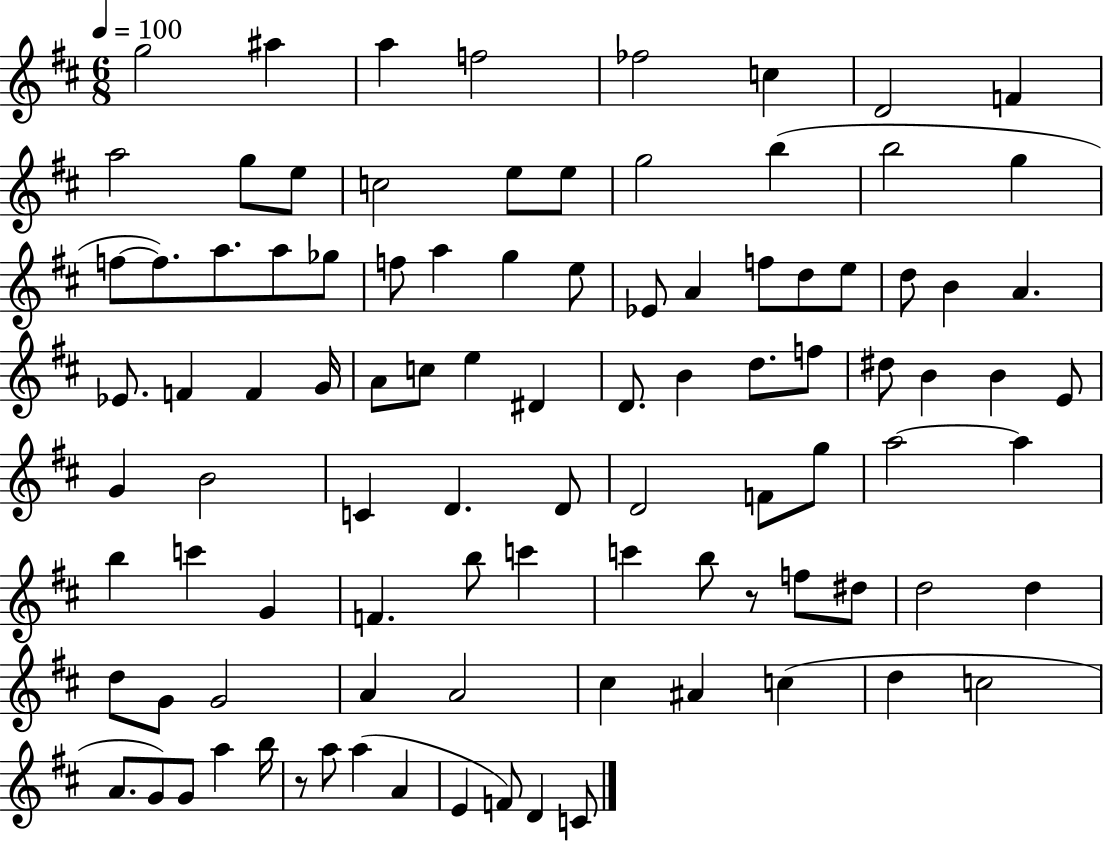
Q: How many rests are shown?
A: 2